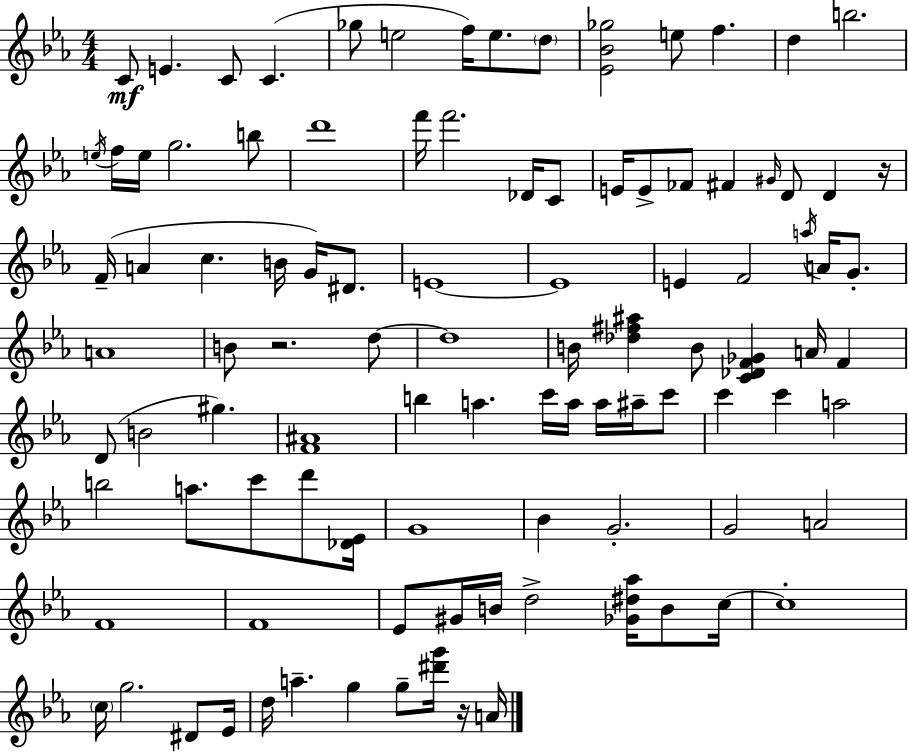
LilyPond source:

{
  \clef treble
  \numericTimeSignature
  \time 4/4
  \key ees \major
  c'8\mf e'4. c'8 c'4.( | ges''8 e''2 f''16) e''8. \parenthesize d''8 | <ees' bes' ges''>2 e''8 f''4. | d''4 b''2. | \break \acciaccatura { e''16 } f''16 e''16 g''2. b''8 | d'''1 | f'''16 f'''2. des'16 c'8 | e'16 e'8-> fes'8 fis'4 \grace { gis'16 } d'8 d'4 r16 | \break f'16--( a'4 c''4. b'16 g'16) dis'8. | e'1~ | e'1 | e'4 f'2 \acciaccatura { a''16 } a'16 g'8.-. | \break a'1 | b'8 r2. d''8~ | d''1 | b'16 <des'' fis'' ais''>4 b'8 <c' des' f' ges'>4 a'16 f'4 | \break d'8( b'2 gis''4.) | <f' ais'>1 | b''4 a''4. c'''16 a''16 a''16 ais''16-- c'''8 | c'''4 c'''4 a''2 | \break b''2 a''8. c'''8 d'''8 <des' ees'>16 | g'1 | bes'4 g'2.-. | g'2 a'2 | \break f'1 | f'1 | ees'8 gis'16 b'16 d''2-> <ges' dis'' aes''>16 b'8 c''16~ | c''1-. | \break \parenthesize c''16 g''2. dis'8 ees'16 | d''16 a''4.-- g''4 g''8-- <dis''' g'''>16 r16 a'16 | \bar "|."
}